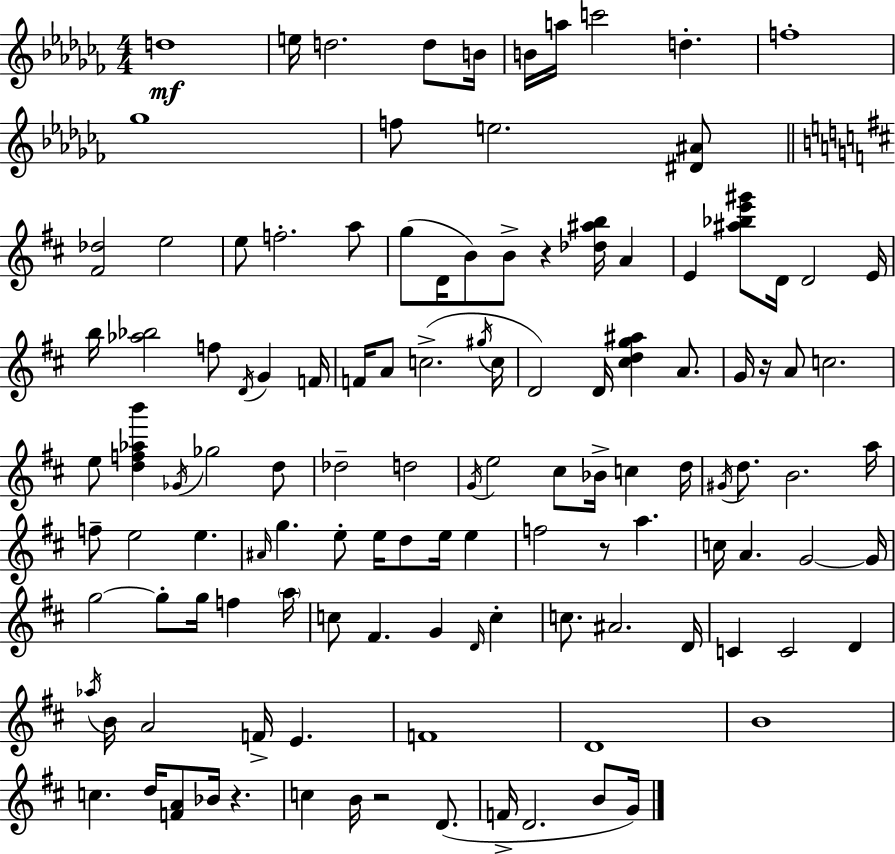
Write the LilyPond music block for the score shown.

{
  \clef treble
  \numericTimeSignature
  \time 4/4
  \key aes \minor
  d''1\mf | e''16 d''2. d''8 b'16 | b'16 a''16 c'''2 d''4.-. | f''1-. | \break ges''1 | f''8 e''2. <dis' ais'>8 | \bar "||" \break \key d \major <fis' des''>2 e''2 | e''8 f''2.-. a''8 | g''8( d'16 b'8) b'8-> r4 <des'' ais'' b''>16 a'4 | e'4 <ais'' bes'' e''' gis'''>8 d'16 d'2 e'16 | \break b''16 <aes'' bes''>2 f''8 \acciaccatura { d'16 } g'4 f'16 | f'16 a'8 c''2.->( \acciaccatura { gis''16 } c''16 | d'2) d'16 <cis'' d'' g'' ais''>4 a'8. | g'16 r16 a'8 c''2. | \break e''8 <d'' f'' aes'' b'''>4 \acciaccatura { ges'16 } ges''2 d''8 | des''2-- d''2 | \acciaccatura { g'16 } e''2 cis''8 bes'16-> c''4 d''16 | \acciaccatura { gis'16 } d''8. b'2. a''16 | \break f''8-- e''2 e''4. | \grace { ais'16 } g''4. e''8-. e''16 d''8 e''16 e''4 | f''2 r8 a''4. | c''16 a'4. g'2~ g'16 | \break g''2~ g''8-. g''16 f''4 \parenthesize a''16 | c''8 fis'4. g'4 \grace { d'16 } c''4-. | c''8. ais'2. d'16 | c'4 c'2 d'4 | \break \acciaccatura { aes''16 } b'16 a'2 f'16-> e'4. | f'1 | d'1 | b'1 | \break c''4. d''16 <f' a'>8 bes'16 r4. | c''4 b'16 r2 d'8.( | f'16-> d'2. b'8 g'16) | \bar "|."
}